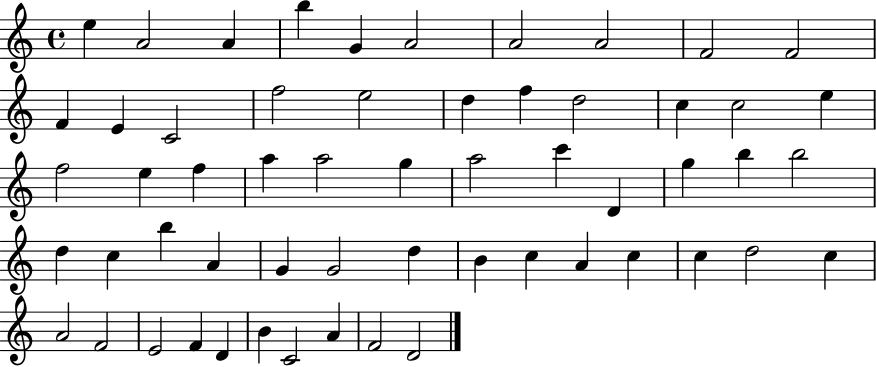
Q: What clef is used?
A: treble